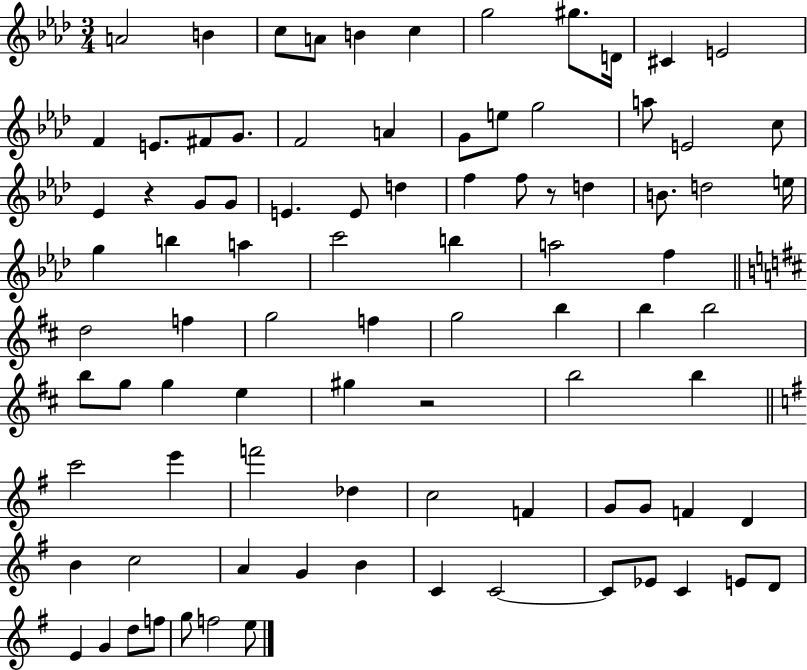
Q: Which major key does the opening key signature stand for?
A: Ab major